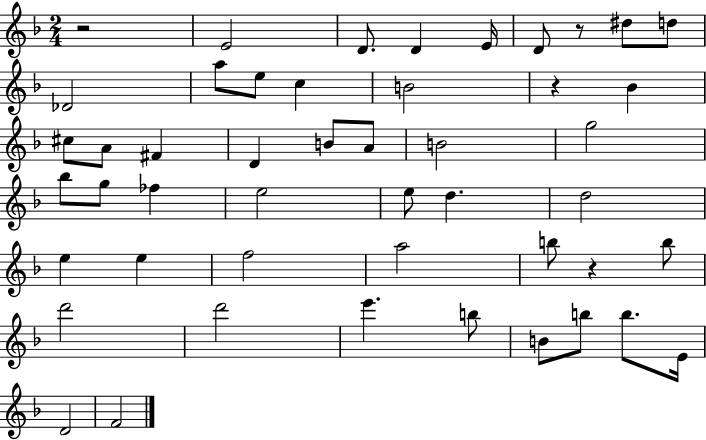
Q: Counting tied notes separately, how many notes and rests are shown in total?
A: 48